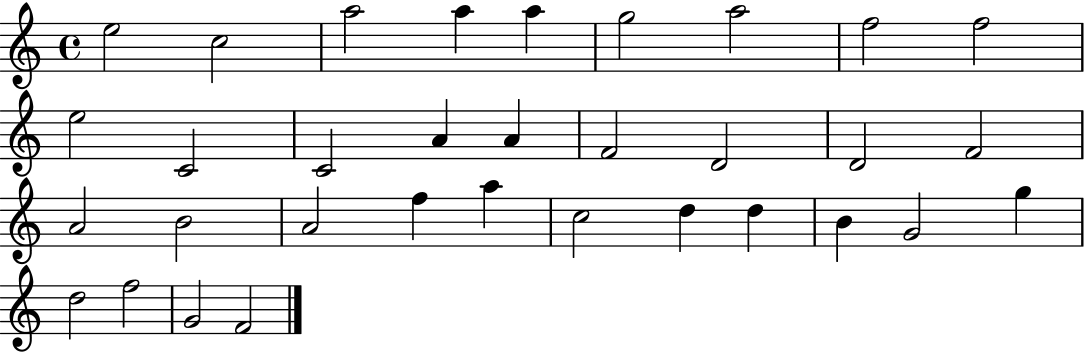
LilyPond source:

{
  \clef treble
  \time 4/4
  \defaultTimeSignature
  \key c \major
  e''2 c''2 | a''2 a''4 a''4 | g''2 a''2 | f''2 f''2 | \break e''2 c'2 | c'2 a'4 a'4 | f'2 d'2 | d'2 f'2 | \break a'2 b'2 | a'2 f''4 a''4 | c''2 d''4 d''4 | b'4 g'2 g''4 | \break d''2 f''2 | g'2 f'2 | \bar "|."
}